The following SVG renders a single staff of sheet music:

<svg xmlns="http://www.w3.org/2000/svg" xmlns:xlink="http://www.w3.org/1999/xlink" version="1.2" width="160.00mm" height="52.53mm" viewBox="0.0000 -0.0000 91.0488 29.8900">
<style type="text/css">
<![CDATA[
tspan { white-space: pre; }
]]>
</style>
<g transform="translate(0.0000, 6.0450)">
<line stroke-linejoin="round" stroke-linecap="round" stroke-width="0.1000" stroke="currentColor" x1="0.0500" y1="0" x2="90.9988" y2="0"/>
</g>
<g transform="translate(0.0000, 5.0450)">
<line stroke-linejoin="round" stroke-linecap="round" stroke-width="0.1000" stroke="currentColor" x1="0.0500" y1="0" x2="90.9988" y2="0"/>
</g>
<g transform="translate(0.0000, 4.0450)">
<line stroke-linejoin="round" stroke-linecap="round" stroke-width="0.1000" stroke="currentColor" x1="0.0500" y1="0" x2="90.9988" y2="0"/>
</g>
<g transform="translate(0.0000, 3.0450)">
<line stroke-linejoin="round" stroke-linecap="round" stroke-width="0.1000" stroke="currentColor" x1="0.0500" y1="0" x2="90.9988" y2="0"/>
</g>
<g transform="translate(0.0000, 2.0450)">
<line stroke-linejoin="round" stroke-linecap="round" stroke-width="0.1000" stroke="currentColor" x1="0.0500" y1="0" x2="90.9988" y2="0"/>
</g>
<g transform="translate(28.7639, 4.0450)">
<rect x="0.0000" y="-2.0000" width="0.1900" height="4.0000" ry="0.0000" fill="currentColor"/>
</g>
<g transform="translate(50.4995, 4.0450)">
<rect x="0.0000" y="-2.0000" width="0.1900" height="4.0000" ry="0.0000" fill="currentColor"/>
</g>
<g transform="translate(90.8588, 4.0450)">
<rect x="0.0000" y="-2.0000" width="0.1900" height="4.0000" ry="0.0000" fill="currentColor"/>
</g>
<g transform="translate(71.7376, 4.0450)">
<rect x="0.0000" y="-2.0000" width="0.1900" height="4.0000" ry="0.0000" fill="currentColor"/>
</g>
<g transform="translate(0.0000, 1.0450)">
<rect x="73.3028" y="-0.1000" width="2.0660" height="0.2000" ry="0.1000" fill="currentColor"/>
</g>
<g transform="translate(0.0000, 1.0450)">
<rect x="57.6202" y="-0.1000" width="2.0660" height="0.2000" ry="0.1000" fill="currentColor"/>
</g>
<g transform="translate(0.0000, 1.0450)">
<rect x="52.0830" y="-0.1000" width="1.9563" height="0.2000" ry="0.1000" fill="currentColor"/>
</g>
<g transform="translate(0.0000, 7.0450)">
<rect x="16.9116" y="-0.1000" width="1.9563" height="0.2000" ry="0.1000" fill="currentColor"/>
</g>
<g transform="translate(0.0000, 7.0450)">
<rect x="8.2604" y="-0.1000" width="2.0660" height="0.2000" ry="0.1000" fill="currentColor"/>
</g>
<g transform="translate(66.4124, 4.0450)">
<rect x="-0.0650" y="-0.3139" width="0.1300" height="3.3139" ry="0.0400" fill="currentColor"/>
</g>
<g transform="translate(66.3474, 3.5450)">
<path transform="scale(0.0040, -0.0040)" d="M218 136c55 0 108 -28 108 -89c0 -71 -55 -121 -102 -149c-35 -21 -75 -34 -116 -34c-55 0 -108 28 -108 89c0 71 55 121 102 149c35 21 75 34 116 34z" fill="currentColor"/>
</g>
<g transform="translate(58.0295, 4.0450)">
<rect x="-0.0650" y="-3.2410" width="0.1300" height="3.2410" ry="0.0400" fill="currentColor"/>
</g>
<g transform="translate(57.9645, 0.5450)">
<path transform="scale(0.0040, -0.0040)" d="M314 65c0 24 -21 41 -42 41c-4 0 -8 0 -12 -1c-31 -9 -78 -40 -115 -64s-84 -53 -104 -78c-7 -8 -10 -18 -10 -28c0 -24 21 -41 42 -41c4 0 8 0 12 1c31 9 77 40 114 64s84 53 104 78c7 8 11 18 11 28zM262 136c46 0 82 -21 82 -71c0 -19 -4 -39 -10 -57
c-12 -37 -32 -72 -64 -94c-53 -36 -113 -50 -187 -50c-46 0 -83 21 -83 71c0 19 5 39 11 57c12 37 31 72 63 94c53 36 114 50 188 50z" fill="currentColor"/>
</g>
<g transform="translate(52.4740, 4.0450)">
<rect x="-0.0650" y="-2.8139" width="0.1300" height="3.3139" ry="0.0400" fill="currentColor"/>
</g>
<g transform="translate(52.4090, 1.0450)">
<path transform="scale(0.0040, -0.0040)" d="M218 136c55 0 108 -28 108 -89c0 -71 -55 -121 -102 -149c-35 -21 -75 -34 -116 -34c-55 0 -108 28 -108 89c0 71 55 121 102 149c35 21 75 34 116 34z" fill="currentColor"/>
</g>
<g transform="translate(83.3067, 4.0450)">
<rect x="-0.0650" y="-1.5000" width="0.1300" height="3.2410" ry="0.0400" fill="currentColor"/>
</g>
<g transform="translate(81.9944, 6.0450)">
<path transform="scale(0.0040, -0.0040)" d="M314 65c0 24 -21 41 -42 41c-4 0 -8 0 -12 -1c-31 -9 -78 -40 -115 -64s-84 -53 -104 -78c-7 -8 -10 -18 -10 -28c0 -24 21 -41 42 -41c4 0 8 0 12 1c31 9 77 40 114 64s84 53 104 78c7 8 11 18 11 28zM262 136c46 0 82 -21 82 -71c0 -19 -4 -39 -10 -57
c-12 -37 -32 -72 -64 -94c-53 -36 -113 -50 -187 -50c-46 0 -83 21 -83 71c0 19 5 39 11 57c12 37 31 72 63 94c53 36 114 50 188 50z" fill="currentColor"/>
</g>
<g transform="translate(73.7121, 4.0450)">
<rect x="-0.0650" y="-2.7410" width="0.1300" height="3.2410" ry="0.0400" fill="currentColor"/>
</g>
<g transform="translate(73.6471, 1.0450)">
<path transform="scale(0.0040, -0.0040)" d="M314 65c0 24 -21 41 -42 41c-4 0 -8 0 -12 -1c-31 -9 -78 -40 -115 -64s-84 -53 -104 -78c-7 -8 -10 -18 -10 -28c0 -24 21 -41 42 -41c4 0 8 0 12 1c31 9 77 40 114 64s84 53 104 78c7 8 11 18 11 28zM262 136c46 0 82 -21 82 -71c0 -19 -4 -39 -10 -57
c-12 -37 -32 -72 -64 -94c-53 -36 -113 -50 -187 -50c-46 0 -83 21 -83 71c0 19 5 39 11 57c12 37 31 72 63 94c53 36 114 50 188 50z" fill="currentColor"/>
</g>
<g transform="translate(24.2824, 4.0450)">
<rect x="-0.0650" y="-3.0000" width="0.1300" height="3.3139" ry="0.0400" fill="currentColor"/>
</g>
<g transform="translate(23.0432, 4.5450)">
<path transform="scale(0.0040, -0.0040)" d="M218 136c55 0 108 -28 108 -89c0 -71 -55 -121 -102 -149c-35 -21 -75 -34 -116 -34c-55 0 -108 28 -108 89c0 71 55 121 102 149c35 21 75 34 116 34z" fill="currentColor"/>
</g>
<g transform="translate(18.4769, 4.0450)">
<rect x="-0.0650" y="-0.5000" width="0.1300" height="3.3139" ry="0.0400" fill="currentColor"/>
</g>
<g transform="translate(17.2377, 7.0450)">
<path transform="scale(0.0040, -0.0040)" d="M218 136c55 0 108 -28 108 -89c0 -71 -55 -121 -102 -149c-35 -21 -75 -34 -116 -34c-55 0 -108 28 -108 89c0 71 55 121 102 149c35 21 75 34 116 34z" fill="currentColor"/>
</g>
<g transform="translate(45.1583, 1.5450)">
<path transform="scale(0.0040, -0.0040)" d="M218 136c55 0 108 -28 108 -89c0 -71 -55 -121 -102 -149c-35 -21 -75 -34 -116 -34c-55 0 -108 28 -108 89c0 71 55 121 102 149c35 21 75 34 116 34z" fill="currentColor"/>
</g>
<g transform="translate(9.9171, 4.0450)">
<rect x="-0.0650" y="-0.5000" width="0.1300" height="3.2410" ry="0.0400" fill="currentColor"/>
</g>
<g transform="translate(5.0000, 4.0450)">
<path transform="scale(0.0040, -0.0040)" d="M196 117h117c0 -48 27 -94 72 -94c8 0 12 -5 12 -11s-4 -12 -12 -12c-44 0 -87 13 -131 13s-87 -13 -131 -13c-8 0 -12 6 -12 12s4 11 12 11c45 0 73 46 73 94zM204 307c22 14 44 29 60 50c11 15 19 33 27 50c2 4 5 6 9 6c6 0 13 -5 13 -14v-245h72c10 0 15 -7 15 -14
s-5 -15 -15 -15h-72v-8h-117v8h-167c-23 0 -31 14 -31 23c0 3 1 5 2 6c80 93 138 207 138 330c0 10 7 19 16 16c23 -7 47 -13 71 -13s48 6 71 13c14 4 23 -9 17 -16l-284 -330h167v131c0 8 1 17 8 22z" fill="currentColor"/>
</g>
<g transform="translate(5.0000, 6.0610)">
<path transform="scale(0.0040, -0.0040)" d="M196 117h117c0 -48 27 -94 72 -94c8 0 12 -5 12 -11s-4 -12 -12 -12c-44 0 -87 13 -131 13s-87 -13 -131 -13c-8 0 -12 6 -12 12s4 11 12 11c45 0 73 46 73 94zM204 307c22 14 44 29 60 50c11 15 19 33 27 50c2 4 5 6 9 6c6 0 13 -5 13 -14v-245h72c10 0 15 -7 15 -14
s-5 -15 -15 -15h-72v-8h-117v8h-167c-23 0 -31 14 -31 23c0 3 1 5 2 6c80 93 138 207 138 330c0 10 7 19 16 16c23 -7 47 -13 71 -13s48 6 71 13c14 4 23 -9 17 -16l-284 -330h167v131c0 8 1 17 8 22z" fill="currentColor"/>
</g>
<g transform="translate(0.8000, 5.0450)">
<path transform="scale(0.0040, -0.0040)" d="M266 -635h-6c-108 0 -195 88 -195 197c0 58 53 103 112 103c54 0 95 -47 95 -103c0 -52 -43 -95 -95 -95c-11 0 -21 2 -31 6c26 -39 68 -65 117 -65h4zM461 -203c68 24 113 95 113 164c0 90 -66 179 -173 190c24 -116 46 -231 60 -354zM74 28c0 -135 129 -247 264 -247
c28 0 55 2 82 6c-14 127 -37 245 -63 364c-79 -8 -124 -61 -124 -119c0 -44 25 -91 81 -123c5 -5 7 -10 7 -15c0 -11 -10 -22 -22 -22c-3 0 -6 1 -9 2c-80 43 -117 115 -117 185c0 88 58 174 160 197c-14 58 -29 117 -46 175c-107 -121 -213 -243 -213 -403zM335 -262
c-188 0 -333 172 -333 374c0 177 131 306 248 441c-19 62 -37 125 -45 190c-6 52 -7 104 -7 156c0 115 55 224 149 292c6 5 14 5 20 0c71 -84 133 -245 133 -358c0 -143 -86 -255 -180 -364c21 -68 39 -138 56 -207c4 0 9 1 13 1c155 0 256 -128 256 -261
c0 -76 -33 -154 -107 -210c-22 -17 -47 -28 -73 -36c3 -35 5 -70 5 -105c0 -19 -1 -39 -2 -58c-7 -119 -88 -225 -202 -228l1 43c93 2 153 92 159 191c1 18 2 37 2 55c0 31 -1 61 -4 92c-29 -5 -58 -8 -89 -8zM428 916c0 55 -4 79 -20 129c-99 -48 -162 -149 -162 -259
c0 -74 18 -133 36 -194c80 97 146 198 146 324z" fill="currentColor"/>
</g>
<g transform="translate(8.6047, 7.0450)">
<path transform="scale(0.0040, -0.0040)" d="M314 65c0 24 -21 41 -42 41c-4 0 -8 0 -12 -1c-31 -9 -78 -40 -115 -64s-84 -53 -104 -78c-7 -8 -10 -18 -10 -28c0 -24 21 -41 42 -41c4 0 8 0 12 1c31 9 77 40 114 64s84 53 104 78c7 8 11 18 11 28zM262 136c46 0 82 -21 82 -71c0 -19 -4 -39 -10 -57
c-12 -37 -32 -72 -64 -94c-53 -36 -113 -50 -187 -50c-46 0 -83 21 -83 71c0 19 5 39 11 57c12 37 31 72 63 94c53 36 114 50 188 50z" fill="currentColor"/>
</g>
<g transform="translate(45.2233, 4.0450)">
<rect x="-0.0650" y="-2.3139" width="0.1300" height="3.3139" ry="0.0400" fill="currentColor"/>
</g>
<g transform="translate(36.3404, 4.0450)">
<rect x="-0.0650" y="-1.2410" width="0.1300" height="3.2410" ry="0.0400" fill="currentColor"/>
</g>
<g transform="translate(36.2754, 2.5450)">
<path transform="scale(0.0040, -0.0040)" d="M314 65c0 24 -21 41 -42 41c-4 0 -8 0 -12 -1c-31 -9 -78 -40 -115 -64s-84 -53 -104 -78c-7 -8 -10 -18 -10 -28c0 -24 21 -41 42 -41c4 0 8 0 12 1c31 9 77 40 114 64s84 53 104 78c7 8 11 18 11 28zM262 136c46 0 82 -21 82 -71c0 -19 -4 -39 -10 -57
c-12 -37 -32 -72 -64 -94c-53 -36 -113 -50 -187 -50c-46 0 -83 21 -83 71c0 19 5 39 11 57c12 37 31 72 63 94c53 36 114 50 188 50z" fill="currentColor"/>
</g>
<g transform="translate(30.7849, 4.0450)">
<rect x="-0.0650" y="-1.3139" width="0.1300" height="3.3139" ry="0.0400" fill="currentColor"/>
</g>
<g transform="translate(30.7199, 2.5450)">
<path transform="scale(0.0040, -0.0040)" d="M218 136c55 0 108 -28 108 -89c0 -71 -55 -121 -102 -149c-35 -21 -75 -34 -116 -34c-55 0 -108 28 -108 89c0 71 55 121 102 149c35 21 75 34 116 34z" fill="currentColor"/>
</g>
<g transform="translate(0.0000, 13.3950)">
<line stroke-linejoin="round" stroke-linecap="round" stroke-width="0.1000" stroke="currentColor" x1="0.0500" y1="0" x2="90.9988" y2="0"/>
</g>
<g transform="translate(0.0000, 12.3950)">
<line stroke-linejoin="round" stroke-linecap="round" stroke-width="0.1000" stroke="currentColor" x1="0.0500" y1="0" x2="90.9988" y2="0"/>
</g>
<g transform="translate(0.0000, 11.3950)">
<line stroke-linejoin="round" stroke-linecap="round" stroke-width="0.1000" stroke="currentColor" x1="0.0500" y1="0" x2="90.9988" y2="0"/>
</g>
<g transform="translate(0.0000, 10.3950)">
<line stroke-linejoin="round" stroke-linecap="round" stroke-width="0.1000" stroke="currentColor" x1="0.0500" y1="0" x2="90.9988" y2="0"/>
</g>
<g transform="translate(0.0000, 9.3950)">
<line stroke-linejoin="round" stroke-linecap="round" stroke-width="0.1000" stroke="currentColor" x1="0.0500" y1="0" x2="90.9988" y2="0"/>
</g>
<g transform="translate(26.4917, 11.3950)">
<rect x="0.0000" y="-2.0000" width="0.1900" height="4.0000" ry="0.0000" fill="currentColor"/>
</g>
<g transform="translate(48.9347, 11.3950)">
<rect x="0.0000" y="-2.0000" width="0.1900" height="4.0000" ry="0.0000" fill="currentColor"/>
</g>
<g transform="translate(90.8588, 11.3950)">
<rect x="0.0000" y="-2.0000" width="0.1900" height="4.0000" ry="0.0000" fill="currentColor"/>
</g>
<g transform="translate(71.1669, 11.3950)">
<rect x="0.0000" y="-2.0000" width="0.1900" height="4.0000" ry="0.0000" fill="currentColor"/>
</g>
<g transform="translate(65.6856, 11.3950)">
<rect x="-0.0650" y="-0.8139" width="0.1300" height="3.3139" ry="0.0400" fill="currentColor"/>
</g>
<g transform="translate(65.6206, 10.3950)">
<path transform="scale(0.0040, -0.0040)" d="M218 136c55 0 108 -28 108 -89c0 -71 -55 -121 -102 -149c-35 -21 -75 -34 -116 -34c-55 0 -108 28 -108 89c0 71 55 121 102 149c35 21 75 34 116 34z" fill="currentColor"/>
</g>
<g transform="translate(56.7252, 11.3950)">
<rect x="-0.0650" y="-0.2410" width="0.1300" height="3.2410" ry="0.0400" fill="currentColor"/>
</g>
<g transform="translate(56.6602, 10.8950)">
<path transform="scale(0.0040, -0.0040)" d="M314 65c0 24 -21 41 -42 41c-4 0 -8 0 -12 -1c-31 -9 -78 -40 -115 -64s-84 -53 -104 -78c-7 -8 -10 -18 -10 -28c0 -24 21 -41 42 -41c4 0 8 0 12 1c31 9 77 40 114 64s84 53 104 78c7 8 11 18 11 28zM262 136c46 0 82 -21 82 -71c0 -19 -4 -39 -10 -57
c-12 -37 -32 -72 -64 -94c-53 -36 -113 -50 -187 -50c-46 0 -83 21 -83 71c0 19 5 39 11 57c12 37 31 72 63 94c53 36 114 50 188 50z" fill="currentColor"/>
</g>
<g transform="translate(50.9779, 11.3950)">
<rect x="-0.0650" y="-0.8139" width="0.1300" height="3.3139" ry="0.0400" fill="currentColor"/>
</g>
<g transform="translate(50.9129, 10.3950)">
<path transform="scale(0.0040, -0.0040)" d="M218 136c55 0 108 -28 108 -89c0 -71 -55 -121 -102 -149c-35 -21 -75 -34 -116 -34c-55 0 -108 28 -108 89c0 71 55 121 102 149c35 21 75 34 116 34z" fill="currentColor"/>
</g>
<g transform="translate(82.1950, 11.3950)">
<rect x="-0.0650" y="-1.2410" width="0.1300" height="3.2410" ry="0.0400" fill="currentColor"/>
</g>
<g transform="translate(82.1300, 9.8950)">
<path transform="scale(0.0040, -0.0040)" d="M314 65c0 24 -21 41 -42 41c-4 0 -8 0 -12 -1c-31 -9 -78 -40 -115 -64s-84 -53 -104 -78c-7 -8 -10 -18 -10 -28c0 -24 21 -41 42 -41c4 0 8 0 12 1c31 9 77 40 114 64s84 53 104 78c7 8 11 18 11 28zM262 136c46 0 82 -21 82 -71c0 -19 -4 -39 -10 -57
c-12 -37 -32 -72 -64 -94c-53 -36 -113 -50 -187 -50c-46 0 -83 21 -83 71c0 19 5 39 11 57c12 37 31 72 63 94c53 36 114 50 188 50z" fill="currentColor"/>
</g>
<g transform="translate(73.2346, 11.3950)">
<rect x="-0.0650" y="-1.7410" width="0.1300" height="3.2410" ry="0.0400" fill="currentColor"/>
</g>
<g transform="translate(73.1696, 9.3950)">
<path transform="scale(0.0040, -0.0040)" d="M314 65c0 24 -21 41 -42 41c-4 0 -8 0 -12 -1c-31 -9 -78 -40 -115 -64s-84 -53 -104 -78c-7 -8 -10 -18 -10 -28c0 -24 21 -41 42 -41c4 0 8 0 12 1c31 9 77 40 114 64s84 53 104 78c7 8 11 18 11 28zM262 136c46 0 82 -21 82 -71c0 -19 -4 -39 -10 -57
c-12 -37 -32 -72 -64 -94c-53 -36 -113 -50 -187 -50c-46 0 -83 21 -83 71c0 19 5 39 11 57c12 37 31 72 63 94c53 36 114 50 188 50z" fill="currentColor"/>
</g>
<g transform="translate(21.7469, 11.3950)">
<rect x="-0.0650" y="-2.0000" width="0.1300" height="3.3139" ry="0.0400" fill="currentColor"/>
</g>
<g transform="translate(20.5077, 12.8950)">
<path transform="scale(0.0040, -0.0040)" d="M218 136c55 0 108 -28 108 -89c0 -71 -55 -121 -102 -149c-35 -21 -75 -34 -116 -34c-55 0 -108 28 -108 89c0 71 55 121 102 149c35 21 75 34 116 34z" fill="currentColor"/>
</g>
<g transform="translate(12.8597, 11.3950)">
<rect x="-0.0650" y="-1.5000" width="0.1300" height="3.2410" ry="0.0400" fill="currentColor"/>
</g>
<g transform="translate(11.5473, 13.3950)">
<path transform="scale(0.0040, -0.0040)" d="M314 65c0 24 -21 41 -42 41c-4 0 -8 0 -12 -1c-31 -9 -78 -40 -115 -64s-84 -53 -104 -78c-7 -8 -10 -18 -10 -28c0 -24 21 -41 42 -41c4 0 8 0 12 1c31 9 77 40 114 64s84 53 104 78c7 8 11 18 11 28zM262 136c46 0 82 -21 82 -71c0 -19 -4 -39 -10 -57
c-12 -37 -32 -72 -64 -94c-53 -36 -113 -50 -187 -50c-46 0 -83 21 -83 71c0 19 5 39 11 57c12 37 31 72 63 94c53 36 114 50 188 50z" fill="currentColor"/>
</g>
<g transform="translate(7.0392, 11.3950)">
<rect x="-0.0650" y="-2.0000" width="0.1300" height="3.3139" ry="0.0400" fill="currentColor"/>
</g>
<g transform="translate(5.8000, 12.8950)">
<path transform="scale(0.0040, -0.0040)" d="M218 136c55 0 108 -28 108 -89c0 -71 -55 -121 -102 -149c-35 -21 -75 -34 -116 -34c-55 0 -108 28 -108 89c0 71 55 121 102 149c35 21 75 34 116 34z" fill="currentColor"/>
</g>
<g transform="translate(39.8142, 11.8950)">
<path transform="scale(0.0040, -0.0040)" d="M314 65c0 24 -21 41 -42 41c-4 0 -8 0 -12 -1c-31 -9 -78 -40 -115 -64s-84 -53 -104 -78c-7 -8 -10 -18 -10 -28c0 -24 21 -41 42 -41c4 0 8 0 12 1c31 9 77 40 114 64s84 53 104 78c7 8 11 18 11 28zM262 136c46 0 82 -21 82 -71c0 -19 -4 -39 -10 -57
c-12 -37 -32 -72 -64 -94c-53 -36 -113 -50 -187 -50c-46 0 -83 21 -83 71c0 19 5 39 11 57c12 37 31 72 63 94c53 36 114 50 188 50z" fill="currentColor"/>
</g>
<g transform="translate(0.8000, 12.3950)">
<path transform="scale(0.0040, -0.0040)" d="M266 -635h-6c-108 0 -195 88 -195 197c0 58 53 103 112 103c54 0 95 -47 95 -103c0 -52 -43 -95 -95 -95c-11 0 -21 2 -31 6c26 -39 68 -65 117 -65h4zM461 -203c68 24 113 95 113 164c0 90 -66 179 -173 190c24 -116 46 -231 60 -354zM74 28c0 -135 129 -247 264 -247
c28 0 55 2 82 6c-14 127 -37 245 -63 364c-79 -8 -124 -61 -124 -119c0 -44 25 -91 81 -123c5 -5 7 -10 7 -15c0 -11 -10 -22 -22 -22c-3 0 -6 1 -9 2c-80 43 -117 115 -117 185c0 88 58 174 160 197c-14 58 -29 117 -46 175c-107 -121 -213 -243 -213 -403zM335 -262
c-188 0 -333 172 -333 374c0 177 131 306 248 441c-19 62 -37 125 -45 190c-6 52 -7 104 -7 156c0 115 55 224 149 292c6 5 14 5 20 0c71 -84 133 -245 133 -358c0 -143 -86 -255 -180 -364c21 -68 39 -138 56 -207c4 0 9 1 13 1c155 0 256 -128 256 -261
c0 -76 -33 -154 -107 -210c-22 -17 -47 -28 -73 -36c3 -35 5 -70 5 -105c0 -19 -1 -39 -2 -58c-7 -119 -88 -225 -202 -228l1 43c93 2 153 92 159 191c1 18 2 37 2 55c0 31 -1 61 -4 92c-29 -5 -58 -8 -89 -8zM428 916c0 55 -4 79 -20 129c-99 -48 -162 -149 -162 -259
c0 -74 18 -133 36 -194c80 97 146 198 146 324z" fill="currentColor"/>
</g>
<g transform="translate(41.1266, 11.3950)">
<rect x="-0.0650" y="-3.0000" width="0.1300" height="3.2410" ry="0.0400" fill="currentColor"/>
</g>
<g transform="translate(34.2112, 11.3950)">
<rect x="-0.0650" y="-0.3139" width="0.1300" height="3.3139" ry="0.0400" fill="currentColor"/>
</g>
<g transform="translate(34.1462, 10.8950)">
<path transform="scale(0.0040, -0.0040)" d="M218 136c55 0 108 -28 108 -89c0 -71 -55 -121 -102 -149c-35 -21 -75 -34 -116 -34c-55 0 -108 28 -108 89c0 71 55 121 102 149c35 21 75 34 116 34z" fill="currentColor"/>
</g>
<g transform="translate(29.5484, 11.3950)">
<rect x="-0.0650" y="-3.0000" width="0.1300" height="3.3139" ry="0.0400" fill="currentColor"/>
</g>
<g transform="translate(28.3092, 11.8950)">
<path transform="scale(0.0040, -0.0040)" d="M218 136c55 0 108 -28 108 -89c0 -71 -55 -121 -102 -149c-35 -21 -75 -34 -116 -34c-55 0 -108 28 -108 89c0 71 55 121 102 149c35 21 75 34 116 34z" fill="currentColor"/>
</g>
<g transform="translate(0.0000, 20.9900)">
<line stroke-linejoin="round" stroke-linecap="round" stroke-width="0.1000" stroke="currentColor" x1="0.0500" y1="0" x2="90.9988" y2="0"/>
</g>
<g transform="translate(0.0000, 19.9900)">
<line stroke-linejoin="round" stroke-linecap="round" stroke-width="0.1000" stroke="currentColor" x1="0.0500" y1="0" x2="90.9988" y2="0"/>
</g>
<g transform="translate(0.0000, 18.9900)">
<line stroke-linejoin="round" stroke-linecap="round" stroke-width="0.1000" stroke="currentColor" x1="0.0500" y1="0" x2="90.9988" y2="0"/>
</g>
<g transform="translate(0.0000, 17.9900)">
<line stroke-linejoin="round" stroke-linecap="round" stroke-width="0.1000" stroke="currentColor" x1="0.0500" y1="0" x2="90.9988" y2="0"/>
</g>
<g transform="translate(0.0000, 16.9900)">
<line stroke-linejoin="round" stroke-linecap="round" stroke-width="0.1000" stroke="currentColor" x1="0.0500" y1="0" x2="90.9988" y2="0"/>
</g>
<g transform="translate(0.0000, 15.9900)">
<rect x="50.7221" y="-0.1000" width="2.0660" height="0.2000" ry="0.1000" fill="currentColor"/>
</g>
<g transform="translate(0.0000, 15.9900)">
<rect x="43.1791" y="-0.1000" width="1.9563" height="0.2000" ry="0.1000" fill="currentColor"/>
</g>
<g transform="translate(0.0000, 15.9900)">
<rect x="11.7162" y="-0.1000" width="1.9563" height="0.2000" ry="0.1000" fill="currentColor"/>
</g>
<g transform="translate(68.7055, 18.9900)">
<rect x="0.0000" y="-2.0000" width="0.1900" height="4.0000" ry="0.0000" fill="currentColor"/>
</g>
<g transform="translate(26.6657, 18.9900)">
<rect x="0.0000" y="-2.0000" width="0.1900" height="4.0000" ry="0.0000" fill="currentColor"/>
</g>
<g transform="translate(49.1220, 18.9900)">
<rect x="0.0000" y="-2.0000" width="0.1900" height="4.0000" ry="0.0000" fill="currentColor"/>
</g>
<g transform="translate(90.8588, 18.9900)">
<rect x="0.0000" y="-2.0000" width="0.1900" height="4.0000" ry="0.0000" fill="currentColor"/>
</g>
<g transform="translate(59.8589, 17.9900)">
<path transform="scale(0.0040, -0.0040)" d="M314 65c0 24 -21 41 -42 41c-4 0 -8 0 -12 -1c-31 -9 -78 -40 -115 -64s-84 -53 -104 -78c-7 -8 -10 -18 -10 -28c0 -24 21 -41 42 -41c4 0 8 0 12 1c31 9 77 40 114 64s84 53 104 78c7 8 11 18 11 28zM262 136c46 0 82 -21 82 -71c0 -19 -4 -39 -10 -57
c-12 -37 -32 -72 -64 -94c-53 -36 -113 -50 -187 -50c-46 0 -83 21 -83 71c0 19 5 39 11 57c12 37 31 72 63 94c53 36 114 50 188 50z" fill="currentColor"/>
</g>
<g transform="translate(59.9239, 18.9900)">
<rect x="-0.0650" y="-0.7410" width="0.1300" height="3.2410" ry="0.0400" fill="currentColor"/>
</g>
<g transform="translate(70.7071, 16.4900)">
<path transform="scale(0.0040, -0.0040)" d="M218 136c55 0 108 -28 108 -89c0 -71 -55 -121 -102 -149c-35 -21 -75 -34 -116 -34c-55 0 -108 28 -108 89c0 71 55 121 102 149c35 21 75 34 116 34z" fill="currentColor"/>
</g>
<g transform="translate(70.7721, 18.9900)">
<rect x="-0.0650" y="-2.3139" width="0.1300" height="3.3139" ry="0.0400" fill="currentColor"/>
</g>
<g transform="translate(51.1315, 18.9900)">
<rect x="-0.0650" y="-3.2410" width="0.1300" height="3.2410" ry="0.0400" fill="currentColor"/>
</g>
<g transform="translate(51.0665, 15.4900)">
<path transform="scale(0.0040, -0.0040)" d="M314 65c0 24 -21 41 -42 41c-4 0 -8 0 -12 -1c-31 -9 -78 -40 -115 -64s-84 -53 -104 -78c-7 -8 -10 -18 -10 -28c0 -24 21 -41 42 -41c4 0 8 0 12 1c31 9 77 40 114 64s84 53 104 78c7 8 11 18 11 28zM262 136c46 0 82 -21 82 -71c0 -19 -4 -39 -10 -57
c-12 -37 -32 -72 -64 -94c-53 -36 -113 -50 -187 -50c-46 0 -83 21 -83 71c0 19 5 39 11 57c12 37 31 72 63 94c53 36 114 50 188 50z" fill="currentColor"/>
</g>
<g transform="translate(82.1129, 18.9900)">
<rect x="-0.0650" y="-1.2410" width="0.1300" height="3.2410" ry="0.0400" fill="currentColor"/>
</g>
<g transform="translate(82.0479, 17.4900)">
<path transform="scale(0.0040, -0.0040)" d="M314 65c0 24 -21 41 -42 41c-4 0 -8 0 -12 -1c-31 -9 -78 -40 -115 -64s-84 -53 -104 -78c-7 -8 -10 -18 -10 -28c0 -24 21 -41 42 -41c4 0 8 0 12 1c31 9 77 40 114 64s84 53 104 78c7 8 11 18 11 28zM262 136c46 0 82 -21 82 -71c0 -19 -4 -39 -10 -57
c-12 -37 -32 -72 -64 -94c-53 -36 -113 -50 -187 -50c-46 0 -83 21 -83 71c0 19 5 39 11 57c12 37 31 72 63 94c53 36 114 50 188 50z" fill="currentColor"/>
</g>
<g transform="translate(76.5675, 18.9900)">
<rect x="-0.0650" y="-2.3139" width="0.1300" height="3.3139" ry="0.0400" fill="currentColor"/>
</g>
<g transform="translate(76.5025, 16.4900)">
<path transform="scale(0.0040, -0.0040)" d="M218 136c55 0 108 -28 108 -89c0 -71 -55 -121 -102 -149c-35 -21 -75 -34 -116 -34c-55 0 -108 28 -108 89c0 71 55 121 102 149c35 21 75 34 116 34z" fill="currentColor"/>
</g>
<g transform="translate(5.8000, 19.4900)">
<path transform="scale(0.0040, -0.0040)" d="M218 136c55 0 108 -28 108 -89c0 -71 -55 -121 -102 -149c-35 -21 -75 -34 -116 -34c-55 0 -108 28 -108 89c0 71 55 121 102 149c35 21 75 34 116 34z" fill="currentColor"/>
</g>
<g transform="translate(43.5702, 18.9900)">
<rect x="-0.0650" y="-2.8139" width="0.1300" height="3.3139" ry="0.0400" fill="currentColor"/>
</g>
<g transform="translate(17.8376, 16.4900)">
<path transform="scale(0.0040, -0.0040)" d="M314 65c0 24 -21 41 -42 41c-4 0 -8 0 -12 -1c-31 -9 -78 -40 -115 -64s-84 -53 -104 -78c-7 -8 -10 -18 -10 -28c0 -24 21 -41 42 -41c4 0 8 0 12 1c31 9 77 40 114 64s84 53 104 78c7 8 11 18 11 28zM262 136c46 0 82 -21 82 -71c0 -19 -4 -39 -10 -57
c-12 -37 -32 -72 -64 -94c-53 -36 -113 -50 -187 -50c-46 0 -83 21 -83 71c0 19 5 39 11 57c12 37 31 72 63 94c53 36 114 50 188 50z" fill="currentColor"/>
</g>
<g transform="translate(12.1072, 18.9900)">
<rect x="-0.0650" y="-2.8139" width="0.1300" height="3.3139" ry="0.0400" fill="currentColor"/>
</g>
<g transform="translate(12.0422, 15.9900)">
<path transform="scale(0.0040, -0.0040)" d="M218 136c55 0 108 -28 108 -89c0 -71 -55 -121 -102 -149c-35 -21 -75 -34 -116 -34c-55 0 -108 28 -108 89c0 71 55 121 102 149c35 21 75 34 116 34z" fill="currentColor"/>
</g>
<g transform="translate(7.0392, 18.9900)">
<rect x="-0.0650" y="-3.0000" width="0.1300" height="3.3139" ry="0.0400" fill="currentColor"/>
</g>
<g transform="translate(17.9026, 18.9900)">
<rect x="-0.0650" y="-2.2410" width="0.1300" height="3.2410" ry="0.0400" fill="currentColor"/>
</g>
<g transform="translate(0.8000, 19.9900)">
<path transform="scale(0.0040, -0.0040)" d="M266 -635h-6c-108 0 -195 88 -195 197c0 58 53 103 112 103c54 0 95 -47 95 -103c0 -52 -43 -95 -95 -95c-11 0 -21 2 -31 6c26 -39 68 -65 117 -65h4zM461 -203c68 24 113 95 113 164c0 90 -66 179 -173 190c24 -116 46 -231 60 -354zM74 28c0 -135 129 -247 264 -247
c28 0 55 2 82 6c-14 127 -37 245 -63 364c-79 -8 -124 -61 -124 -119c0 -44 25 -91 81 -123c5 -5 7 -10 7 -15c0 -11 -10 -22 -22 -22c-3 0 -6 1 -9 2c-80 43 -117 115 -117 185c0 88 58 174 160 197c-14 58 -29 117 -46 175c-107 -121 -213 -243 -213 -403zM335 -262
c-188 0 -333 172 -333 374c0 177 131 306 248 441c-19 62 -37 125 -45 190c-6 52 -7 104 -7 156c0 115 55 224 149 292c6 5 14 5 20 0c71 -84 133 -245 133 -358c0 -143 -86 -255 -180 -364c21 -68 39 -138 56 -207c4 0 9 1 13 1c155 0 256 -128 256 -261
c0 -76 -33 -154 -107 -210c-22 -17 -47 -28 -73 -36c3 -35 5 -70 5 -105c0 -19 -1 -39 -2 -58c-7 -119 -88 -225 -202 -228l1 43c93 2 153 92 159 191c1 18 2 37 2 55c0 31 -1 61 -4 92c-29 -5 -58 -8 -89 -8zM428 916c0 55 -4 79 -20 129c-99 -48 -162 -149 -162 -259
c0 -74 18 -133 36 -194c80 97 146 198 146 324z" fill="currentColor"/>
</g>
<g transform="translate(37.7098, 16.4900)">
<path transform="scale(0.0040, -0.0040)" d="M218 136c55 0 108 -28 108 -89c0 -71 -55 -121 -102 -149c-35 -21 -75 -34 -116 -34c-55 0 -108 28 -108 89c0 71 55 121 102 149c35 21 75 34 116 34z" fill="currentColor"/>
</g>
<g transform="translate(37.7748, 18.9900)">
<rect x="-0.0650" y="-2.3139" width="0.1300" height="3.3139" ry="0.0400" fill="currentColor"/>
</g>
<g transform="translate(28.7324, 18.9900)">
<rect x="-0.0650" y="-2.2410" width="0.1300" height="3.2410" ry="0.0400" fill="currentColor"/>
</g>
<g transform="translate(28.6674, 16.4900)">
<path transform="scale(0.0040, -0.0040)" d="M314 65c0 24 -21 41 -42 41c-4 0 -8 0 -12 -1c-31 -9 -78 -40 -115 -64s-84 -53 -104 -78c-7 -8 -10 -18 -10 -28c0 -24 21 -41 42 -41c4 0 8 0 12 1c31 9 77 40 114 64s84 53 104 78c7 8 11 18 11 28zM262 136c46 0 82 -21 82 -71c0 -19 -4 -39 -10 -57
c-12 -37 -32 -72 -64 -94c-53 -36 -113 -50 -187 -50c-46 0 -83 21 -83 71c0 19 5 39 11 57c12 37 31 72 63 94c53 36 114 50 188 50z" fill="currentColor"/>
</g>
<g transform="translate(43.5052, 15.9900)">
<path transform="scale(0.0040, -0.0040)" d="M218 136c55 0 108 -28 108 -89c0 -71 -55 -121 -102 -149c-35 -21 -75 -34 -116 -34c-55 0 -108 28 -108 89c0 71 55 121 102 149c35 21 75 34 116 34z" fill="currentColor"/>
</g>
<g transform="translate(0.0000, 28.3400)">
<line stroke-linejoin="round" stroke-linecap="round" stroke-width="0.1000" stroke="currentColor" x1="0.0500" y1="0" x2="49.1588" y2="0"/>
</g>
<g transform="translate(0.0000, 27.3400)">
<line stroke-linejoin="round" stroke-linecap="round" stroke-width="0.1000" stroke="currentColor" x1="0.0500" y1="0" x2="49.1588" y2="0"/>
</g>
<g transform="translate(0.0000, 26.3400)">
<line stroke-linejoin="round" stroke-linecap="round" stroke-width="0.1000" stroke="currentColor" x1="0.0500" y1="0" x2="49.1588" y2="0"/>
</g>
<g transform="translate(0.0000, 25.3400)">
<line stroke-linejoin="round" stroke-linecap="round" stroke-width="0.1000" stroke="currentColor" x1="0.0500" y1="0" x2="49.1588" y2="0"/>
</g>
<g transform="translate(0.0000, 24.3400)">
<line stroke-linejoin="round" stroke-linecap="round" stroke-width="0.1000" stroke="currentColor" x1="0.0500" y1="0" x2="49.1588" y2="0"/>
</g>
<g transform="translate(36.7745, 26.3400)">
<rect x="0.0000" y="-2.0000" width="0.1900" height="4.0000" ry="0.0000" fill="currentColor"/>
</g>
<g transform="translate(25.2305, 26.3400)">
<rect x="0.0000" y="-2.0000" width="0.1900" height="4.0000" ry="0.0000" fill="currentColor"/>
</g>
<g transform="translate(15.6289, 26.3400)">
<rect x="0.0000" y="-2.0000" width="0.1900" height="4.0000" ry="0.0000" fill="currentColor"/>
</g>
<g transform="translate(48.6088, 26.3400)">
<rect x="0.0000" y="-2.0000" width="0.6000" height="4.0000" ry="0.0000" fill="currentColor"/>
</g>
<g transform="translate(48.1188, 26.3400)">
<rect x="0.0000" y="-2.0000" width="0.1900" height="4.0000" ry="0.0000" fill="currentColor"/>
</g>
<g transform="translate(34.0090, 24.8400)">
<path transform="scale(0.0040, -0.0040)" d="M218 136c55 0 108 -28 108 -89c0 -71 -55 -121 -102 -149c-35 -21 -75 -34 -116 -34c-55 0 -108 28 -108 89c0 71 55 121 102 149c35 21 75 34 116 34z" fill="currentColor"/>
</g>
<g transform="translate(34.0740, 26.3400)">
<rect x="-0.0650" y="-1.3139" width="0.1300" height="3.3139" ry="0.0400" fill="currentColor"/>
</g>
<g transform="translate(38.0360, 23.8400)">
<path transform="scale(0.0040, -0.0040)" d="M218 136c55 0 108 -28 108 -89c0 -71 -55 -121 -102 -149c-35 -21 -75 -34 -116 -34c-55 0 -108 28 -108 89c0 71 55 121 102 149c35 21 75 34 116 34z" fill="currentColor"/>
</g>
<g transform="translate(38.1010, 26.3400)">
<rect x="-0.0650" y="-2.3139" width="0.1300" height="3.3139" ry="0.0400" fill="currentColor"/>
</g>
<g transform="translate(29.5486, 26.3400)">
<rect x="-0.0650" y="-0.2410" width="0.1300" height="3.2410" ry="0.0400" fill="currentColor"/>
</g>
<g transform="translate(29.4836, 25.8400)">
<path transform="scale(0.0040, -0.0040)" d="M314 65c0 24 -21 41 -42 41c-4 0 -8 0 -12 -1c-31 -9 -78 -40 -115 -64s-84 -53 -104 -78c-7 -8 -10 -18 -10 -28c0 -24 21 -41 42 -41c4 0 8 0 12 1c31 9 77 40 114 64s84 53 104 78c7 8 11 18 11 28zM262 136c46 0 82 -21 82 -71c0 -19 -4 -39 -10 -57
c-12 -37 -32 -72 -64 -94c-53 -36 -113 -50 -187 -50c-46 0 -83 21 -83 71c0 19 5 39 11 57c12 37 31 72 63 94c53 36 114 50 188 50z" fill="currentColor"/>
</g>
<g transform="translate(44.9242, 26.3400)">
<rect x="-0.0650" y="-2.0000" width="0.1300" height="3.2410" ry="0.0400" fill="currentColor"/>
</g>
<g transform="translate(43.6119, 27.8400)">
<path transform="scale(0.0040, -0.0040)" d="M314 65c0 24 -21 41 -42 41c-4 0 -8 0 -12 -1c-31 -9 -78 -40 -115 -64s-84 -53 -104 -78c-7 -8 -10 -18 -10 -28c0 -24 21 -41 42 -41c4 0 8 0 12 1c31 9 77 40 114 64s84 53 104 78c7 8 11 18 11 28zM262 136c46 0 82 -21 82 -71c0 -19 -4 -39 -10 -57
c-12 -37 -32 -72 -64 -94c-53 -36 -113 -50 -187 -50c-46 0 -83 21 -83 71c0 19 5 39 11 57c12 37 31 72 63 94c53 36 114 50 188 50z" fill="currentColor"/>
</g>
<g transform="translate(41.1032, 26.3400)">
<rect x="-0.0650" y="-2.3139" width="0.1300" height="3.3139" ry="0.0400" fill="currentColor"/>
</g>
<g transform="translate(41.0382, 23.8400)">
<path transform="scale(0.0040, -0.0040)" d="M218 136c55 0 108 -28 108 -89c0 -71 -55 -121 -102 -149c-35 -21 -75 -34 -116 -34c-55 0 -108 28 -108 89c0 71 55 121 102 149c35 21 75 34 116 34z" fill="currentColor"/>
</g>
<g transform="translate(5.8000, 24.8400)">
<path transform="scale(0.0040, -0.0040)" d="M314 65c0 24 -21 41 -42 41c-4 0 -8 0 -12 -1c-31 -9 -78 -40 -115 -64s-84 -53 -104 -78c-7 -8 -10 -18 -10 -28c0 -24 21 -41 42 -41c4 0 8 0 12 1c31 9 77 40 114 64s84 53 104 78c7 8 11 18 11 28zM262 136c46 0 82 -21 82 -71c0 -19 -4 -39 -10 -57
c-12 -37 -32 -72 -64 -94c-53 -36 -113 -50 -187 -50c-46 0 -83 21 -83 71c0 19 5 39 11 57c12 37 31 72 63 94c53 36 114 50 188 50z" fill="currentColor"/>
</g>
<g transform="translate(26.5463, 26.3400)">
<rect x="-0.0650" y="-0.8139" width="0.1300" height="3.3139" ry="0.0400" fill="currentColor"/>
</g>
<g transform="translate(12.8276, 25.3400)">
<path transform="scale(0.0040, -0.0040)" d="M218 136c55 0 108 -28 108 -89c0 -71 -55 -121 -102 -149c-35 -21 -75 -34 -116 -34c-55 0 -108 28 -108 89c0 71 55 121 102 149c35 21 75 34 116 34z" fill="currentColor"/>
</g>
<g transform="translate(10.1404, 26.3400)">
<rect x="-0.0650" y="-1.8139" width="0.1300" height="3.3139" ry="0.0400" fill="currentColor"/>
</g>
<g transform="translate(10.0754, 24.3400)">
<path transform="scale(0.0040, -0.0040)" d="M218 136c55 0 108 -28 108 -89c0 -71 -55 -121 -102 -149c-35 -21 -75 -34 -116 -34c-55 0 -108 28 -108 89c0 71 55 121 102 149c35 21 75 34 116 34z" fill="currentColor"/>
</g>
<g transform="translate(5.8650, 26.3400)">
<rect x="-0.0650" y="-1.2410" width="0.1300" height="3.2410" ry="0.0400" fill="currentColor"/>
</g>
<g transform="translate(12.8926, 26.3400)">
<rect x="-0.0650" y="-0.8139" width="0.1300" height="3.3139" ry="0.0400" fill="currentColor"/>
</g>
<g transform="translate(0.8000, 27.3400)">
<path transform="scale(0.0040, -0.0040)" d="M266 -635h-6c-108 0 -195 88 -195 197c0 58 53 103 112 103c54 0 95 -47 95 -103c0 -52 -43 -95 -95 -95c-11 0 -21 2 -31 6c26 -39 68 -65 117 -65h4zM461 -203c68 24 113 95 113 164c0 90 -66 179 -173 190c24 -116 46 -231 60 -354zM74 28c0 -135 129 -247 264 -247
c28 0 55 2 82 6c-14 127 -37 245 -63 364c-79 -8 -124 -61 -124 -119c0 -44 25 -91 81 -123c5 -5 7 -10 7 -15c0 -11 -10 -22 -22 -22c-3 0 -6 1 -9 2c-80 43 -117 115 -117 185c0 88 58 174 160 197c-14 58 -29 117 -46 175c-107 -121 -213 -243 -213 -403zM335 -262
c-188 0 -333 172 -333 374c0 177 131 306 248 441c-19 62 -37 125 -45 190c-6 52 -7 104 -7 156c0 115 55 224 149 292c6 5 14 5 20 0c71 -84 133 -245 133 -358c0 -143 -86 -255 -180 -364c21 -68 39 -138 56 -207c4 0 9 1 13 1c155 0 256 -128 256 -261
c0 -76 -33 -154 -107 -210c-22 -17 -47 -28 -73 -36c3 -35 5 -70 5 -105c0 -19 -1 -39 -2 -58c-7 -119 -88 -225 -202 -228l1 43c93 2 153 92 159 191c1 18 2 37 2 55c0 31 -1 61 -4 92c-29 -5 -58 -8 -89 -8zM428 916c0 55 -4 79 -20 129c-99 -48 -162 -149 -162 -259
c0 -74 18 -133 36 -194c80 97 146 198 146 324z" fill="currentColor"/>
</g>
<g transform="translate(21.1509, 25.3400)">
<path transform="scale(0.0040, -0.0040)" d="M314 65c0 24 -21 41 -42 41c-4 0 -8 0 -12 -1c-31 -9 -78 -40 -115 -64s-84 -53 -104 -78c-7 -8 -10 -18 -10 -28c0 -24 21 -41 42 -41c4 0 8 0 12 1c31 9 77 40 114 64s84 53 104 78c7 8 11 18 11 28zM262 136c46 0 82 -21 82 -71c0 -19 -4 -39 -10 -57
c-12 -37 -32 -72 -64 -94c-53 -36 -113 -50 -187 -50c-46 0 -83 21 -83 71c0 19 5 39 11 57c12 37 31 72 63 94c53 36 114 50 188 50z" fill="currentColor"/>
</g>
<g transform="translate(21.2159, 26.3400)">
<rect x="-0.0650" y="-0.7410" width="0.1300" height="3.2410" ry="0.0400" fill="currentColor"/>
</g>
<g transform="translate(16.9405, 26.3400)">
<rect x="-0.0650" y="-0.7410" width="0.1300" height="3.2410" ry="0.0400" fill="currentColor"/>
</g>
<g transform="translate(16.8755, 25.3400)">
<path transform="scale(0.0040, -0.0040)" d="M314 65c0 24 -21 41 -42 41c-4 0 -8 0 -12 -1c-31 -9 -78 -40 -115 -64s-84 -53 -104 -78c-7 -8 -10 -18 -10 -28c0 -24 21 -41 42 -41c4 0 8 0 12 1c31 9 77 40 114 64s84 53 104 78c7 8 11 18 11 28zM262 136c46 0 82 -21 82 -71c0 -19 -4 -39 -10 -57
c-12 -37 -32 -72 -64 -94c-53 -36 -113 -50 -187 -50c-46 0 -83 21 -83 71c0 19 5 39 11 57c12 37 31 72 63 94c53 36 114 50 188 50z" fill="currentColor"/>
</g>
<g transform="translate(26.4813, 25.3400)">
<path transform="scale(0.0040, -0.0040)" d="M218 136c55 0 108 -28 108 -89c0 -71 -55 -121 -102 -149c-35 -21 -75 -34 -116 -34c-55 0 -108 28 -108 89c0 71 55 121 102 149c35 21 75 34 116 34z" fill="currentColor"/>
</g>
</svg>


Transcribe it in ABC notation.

X:1
T:
M:4/4
L:1/8
K:C
C4 C2 A2 | e2 e4 g2 | a2 b4 c2 | a4 E4 |
F2 E4 F2 | A2 c2 A4 | d2 c4 d2 | f4 e4 |
A2 a2 g4 | g4 g2 a2 | b4 d4 | g2 g2 e4 |
e4 f2 d2 | d4 d4 | d2 c4 e2 | g2 g2 F4 |]